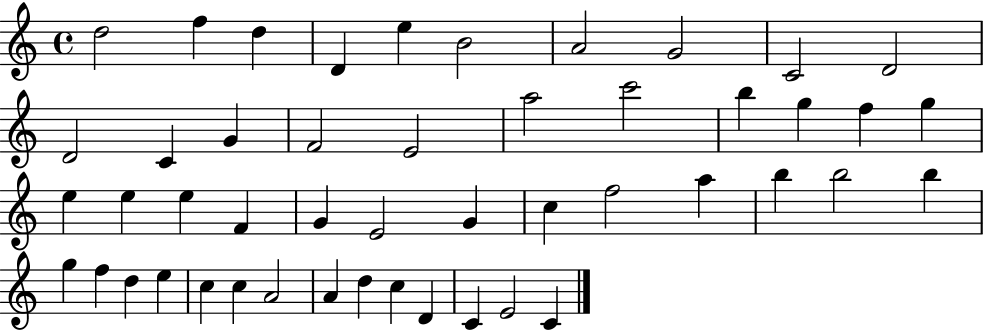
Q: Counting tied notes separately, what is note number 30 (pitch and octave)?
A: F5